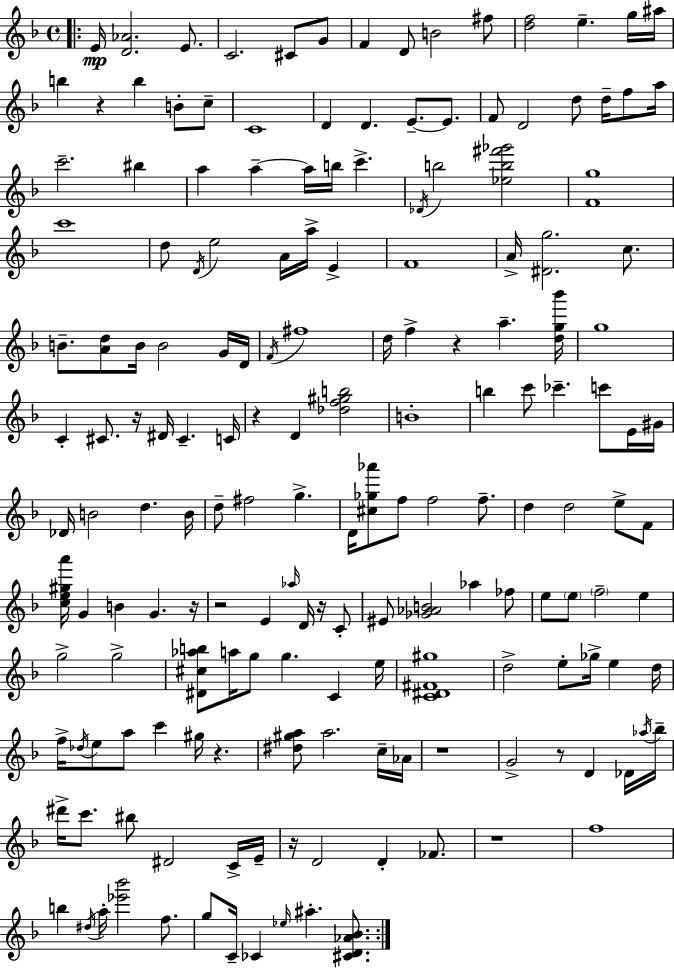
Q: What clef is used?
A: treble